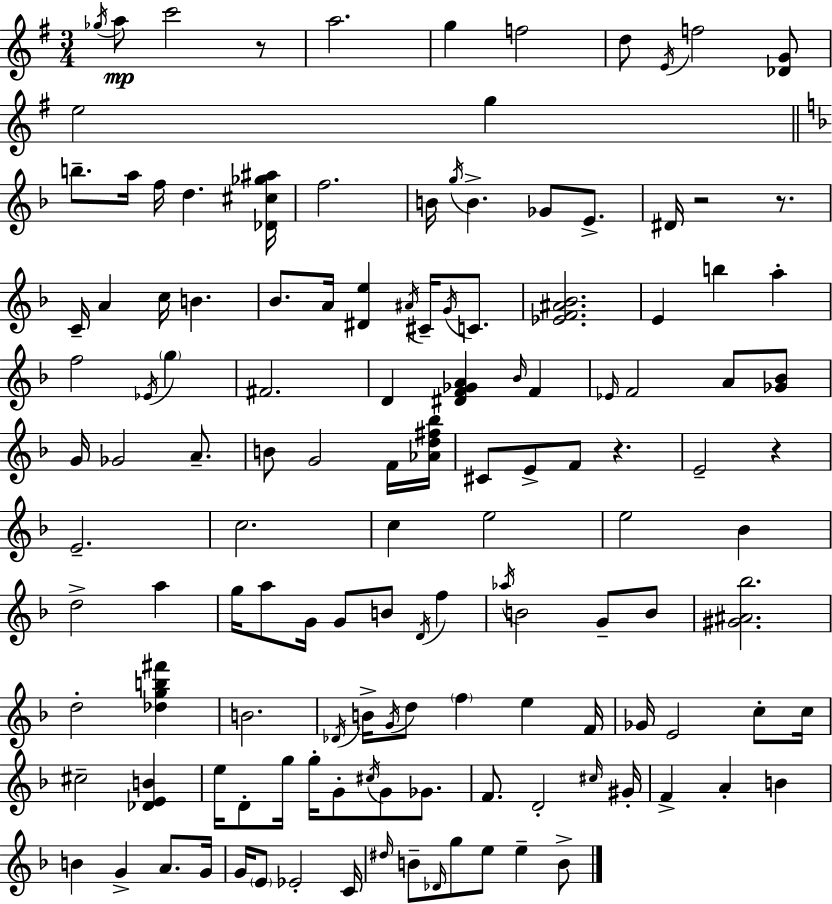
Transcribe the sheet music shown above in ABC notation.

X:1
T:
M:3/4
L:1/8
K:Em
{/_g/2} !mp!a c'4 z | a6 | g2 =f4 | d {/E/2} =f4 [_DG] |
e4 g2 ||
K:F
!tenuto!=b3/2 a/2 f/2 d3 [_D^c_g^a]/2 | f6 | =B/2 {/g/2} !accent!=B3 _G !accent!E3/2 | ^D/2 z4 z3/2 |
!tenuto!C/2 A2 c/2 =B3 | B3/2 A/2 [^De]2 {/^A/2} !tenuto!^C/2 {/G/2} =C3/2 | [_EF^AB]6 | E2 =b2 .a2 |
f4 {/_E/2} g2 | ^F6 | D2 [^DF_GA]2 {B/2} F2 | {_E/2} F4 A [_GB] |
G/2 _G4 !tenuto!A3/2 | =B G4 F/2 [_Ad^f_b]/2 | ^C !accent!E F z3 | !tenuto!E4 z2 |
!tenuto!E6 | c6 | c2 e4 | e4 B2 |
!accent!d4 a2 | g/2 a G/2 G =B {/D/2} f2 | {/_a/2} =B4 !tenuto!G =B | [^G^Ab]6 |
.d4 [_dg=b^f']2 | =B6 | {/_D/2} !accent!=B/2 {/G/2} =d f2 e2 F/2 | _G/2 E4 .c c/2 |
!tenuto!^c4 [_DE=B]2 | e/2 .D g/2 .g/2 .G {/^c/2} G _G3/2 | F3/2 .D4 {^c/2} .^G/2 | !accent!F2 .A2 =B2 |
=B2 !accent!G2 A3/2 G/2 | G/2 E ._E4 C/2 | {^d/2} !tenuto!=B {_D/2} g e !tenuto!e2 !accent!=B |]